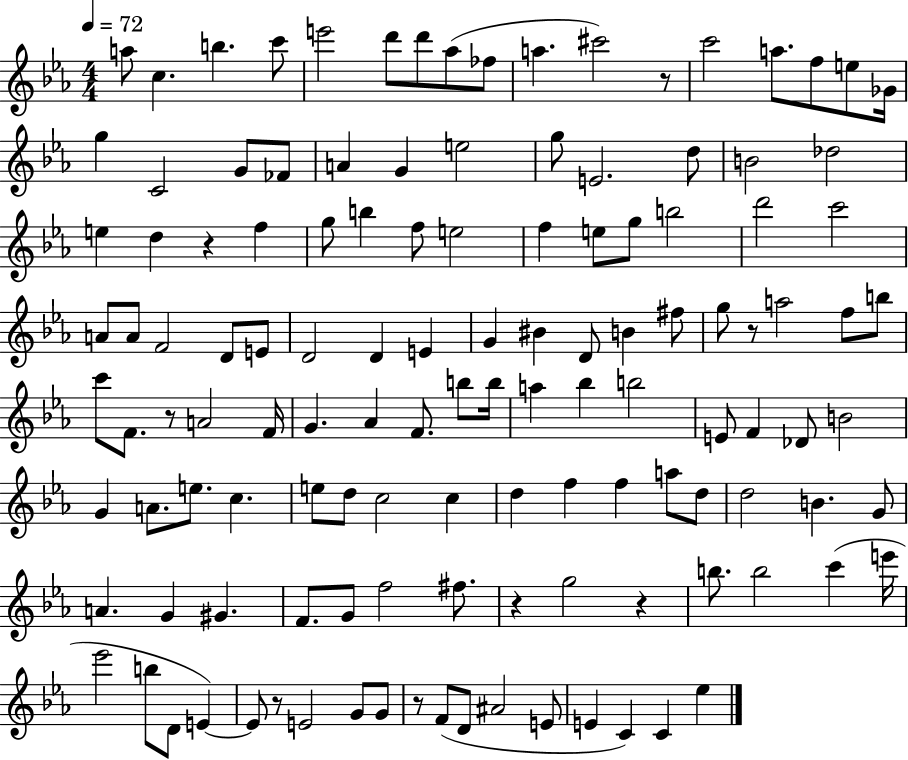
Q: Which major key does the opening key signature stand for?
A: Eb major